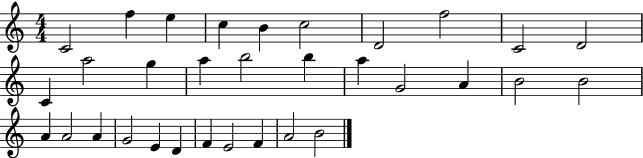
X:1
T:
M:4/4
L:1/8
K:C
C4 f2 e2 | c2 B2 c4 | D4 f4 | C4 D4 |
C2 a4 g2 | a2 b4 b2 | a2 G4 A2 | B4 B4 |
A2 A4 A2 | G4 E2 D2 | F2 E4 F2 | A4 B4 |]